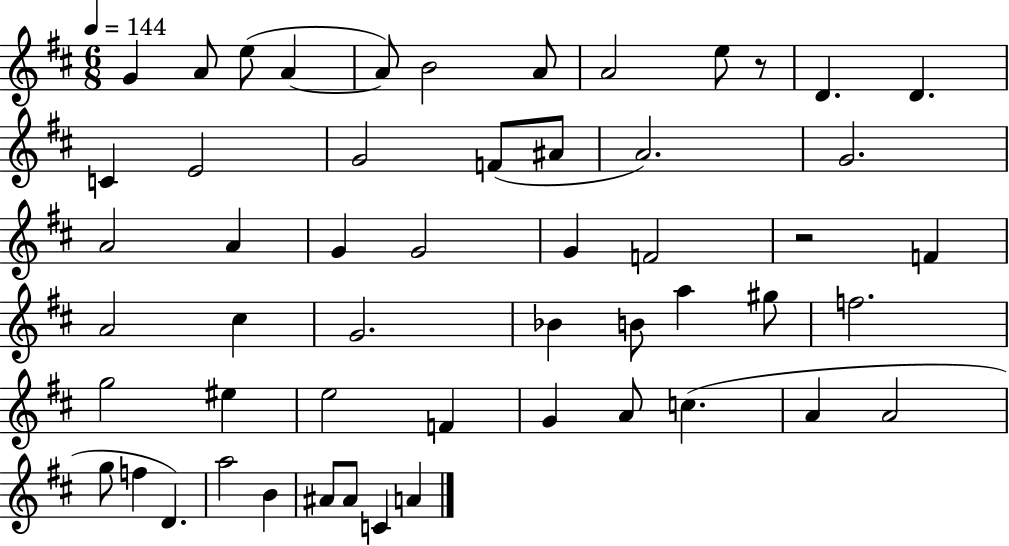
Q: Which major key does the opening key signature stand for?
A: D major